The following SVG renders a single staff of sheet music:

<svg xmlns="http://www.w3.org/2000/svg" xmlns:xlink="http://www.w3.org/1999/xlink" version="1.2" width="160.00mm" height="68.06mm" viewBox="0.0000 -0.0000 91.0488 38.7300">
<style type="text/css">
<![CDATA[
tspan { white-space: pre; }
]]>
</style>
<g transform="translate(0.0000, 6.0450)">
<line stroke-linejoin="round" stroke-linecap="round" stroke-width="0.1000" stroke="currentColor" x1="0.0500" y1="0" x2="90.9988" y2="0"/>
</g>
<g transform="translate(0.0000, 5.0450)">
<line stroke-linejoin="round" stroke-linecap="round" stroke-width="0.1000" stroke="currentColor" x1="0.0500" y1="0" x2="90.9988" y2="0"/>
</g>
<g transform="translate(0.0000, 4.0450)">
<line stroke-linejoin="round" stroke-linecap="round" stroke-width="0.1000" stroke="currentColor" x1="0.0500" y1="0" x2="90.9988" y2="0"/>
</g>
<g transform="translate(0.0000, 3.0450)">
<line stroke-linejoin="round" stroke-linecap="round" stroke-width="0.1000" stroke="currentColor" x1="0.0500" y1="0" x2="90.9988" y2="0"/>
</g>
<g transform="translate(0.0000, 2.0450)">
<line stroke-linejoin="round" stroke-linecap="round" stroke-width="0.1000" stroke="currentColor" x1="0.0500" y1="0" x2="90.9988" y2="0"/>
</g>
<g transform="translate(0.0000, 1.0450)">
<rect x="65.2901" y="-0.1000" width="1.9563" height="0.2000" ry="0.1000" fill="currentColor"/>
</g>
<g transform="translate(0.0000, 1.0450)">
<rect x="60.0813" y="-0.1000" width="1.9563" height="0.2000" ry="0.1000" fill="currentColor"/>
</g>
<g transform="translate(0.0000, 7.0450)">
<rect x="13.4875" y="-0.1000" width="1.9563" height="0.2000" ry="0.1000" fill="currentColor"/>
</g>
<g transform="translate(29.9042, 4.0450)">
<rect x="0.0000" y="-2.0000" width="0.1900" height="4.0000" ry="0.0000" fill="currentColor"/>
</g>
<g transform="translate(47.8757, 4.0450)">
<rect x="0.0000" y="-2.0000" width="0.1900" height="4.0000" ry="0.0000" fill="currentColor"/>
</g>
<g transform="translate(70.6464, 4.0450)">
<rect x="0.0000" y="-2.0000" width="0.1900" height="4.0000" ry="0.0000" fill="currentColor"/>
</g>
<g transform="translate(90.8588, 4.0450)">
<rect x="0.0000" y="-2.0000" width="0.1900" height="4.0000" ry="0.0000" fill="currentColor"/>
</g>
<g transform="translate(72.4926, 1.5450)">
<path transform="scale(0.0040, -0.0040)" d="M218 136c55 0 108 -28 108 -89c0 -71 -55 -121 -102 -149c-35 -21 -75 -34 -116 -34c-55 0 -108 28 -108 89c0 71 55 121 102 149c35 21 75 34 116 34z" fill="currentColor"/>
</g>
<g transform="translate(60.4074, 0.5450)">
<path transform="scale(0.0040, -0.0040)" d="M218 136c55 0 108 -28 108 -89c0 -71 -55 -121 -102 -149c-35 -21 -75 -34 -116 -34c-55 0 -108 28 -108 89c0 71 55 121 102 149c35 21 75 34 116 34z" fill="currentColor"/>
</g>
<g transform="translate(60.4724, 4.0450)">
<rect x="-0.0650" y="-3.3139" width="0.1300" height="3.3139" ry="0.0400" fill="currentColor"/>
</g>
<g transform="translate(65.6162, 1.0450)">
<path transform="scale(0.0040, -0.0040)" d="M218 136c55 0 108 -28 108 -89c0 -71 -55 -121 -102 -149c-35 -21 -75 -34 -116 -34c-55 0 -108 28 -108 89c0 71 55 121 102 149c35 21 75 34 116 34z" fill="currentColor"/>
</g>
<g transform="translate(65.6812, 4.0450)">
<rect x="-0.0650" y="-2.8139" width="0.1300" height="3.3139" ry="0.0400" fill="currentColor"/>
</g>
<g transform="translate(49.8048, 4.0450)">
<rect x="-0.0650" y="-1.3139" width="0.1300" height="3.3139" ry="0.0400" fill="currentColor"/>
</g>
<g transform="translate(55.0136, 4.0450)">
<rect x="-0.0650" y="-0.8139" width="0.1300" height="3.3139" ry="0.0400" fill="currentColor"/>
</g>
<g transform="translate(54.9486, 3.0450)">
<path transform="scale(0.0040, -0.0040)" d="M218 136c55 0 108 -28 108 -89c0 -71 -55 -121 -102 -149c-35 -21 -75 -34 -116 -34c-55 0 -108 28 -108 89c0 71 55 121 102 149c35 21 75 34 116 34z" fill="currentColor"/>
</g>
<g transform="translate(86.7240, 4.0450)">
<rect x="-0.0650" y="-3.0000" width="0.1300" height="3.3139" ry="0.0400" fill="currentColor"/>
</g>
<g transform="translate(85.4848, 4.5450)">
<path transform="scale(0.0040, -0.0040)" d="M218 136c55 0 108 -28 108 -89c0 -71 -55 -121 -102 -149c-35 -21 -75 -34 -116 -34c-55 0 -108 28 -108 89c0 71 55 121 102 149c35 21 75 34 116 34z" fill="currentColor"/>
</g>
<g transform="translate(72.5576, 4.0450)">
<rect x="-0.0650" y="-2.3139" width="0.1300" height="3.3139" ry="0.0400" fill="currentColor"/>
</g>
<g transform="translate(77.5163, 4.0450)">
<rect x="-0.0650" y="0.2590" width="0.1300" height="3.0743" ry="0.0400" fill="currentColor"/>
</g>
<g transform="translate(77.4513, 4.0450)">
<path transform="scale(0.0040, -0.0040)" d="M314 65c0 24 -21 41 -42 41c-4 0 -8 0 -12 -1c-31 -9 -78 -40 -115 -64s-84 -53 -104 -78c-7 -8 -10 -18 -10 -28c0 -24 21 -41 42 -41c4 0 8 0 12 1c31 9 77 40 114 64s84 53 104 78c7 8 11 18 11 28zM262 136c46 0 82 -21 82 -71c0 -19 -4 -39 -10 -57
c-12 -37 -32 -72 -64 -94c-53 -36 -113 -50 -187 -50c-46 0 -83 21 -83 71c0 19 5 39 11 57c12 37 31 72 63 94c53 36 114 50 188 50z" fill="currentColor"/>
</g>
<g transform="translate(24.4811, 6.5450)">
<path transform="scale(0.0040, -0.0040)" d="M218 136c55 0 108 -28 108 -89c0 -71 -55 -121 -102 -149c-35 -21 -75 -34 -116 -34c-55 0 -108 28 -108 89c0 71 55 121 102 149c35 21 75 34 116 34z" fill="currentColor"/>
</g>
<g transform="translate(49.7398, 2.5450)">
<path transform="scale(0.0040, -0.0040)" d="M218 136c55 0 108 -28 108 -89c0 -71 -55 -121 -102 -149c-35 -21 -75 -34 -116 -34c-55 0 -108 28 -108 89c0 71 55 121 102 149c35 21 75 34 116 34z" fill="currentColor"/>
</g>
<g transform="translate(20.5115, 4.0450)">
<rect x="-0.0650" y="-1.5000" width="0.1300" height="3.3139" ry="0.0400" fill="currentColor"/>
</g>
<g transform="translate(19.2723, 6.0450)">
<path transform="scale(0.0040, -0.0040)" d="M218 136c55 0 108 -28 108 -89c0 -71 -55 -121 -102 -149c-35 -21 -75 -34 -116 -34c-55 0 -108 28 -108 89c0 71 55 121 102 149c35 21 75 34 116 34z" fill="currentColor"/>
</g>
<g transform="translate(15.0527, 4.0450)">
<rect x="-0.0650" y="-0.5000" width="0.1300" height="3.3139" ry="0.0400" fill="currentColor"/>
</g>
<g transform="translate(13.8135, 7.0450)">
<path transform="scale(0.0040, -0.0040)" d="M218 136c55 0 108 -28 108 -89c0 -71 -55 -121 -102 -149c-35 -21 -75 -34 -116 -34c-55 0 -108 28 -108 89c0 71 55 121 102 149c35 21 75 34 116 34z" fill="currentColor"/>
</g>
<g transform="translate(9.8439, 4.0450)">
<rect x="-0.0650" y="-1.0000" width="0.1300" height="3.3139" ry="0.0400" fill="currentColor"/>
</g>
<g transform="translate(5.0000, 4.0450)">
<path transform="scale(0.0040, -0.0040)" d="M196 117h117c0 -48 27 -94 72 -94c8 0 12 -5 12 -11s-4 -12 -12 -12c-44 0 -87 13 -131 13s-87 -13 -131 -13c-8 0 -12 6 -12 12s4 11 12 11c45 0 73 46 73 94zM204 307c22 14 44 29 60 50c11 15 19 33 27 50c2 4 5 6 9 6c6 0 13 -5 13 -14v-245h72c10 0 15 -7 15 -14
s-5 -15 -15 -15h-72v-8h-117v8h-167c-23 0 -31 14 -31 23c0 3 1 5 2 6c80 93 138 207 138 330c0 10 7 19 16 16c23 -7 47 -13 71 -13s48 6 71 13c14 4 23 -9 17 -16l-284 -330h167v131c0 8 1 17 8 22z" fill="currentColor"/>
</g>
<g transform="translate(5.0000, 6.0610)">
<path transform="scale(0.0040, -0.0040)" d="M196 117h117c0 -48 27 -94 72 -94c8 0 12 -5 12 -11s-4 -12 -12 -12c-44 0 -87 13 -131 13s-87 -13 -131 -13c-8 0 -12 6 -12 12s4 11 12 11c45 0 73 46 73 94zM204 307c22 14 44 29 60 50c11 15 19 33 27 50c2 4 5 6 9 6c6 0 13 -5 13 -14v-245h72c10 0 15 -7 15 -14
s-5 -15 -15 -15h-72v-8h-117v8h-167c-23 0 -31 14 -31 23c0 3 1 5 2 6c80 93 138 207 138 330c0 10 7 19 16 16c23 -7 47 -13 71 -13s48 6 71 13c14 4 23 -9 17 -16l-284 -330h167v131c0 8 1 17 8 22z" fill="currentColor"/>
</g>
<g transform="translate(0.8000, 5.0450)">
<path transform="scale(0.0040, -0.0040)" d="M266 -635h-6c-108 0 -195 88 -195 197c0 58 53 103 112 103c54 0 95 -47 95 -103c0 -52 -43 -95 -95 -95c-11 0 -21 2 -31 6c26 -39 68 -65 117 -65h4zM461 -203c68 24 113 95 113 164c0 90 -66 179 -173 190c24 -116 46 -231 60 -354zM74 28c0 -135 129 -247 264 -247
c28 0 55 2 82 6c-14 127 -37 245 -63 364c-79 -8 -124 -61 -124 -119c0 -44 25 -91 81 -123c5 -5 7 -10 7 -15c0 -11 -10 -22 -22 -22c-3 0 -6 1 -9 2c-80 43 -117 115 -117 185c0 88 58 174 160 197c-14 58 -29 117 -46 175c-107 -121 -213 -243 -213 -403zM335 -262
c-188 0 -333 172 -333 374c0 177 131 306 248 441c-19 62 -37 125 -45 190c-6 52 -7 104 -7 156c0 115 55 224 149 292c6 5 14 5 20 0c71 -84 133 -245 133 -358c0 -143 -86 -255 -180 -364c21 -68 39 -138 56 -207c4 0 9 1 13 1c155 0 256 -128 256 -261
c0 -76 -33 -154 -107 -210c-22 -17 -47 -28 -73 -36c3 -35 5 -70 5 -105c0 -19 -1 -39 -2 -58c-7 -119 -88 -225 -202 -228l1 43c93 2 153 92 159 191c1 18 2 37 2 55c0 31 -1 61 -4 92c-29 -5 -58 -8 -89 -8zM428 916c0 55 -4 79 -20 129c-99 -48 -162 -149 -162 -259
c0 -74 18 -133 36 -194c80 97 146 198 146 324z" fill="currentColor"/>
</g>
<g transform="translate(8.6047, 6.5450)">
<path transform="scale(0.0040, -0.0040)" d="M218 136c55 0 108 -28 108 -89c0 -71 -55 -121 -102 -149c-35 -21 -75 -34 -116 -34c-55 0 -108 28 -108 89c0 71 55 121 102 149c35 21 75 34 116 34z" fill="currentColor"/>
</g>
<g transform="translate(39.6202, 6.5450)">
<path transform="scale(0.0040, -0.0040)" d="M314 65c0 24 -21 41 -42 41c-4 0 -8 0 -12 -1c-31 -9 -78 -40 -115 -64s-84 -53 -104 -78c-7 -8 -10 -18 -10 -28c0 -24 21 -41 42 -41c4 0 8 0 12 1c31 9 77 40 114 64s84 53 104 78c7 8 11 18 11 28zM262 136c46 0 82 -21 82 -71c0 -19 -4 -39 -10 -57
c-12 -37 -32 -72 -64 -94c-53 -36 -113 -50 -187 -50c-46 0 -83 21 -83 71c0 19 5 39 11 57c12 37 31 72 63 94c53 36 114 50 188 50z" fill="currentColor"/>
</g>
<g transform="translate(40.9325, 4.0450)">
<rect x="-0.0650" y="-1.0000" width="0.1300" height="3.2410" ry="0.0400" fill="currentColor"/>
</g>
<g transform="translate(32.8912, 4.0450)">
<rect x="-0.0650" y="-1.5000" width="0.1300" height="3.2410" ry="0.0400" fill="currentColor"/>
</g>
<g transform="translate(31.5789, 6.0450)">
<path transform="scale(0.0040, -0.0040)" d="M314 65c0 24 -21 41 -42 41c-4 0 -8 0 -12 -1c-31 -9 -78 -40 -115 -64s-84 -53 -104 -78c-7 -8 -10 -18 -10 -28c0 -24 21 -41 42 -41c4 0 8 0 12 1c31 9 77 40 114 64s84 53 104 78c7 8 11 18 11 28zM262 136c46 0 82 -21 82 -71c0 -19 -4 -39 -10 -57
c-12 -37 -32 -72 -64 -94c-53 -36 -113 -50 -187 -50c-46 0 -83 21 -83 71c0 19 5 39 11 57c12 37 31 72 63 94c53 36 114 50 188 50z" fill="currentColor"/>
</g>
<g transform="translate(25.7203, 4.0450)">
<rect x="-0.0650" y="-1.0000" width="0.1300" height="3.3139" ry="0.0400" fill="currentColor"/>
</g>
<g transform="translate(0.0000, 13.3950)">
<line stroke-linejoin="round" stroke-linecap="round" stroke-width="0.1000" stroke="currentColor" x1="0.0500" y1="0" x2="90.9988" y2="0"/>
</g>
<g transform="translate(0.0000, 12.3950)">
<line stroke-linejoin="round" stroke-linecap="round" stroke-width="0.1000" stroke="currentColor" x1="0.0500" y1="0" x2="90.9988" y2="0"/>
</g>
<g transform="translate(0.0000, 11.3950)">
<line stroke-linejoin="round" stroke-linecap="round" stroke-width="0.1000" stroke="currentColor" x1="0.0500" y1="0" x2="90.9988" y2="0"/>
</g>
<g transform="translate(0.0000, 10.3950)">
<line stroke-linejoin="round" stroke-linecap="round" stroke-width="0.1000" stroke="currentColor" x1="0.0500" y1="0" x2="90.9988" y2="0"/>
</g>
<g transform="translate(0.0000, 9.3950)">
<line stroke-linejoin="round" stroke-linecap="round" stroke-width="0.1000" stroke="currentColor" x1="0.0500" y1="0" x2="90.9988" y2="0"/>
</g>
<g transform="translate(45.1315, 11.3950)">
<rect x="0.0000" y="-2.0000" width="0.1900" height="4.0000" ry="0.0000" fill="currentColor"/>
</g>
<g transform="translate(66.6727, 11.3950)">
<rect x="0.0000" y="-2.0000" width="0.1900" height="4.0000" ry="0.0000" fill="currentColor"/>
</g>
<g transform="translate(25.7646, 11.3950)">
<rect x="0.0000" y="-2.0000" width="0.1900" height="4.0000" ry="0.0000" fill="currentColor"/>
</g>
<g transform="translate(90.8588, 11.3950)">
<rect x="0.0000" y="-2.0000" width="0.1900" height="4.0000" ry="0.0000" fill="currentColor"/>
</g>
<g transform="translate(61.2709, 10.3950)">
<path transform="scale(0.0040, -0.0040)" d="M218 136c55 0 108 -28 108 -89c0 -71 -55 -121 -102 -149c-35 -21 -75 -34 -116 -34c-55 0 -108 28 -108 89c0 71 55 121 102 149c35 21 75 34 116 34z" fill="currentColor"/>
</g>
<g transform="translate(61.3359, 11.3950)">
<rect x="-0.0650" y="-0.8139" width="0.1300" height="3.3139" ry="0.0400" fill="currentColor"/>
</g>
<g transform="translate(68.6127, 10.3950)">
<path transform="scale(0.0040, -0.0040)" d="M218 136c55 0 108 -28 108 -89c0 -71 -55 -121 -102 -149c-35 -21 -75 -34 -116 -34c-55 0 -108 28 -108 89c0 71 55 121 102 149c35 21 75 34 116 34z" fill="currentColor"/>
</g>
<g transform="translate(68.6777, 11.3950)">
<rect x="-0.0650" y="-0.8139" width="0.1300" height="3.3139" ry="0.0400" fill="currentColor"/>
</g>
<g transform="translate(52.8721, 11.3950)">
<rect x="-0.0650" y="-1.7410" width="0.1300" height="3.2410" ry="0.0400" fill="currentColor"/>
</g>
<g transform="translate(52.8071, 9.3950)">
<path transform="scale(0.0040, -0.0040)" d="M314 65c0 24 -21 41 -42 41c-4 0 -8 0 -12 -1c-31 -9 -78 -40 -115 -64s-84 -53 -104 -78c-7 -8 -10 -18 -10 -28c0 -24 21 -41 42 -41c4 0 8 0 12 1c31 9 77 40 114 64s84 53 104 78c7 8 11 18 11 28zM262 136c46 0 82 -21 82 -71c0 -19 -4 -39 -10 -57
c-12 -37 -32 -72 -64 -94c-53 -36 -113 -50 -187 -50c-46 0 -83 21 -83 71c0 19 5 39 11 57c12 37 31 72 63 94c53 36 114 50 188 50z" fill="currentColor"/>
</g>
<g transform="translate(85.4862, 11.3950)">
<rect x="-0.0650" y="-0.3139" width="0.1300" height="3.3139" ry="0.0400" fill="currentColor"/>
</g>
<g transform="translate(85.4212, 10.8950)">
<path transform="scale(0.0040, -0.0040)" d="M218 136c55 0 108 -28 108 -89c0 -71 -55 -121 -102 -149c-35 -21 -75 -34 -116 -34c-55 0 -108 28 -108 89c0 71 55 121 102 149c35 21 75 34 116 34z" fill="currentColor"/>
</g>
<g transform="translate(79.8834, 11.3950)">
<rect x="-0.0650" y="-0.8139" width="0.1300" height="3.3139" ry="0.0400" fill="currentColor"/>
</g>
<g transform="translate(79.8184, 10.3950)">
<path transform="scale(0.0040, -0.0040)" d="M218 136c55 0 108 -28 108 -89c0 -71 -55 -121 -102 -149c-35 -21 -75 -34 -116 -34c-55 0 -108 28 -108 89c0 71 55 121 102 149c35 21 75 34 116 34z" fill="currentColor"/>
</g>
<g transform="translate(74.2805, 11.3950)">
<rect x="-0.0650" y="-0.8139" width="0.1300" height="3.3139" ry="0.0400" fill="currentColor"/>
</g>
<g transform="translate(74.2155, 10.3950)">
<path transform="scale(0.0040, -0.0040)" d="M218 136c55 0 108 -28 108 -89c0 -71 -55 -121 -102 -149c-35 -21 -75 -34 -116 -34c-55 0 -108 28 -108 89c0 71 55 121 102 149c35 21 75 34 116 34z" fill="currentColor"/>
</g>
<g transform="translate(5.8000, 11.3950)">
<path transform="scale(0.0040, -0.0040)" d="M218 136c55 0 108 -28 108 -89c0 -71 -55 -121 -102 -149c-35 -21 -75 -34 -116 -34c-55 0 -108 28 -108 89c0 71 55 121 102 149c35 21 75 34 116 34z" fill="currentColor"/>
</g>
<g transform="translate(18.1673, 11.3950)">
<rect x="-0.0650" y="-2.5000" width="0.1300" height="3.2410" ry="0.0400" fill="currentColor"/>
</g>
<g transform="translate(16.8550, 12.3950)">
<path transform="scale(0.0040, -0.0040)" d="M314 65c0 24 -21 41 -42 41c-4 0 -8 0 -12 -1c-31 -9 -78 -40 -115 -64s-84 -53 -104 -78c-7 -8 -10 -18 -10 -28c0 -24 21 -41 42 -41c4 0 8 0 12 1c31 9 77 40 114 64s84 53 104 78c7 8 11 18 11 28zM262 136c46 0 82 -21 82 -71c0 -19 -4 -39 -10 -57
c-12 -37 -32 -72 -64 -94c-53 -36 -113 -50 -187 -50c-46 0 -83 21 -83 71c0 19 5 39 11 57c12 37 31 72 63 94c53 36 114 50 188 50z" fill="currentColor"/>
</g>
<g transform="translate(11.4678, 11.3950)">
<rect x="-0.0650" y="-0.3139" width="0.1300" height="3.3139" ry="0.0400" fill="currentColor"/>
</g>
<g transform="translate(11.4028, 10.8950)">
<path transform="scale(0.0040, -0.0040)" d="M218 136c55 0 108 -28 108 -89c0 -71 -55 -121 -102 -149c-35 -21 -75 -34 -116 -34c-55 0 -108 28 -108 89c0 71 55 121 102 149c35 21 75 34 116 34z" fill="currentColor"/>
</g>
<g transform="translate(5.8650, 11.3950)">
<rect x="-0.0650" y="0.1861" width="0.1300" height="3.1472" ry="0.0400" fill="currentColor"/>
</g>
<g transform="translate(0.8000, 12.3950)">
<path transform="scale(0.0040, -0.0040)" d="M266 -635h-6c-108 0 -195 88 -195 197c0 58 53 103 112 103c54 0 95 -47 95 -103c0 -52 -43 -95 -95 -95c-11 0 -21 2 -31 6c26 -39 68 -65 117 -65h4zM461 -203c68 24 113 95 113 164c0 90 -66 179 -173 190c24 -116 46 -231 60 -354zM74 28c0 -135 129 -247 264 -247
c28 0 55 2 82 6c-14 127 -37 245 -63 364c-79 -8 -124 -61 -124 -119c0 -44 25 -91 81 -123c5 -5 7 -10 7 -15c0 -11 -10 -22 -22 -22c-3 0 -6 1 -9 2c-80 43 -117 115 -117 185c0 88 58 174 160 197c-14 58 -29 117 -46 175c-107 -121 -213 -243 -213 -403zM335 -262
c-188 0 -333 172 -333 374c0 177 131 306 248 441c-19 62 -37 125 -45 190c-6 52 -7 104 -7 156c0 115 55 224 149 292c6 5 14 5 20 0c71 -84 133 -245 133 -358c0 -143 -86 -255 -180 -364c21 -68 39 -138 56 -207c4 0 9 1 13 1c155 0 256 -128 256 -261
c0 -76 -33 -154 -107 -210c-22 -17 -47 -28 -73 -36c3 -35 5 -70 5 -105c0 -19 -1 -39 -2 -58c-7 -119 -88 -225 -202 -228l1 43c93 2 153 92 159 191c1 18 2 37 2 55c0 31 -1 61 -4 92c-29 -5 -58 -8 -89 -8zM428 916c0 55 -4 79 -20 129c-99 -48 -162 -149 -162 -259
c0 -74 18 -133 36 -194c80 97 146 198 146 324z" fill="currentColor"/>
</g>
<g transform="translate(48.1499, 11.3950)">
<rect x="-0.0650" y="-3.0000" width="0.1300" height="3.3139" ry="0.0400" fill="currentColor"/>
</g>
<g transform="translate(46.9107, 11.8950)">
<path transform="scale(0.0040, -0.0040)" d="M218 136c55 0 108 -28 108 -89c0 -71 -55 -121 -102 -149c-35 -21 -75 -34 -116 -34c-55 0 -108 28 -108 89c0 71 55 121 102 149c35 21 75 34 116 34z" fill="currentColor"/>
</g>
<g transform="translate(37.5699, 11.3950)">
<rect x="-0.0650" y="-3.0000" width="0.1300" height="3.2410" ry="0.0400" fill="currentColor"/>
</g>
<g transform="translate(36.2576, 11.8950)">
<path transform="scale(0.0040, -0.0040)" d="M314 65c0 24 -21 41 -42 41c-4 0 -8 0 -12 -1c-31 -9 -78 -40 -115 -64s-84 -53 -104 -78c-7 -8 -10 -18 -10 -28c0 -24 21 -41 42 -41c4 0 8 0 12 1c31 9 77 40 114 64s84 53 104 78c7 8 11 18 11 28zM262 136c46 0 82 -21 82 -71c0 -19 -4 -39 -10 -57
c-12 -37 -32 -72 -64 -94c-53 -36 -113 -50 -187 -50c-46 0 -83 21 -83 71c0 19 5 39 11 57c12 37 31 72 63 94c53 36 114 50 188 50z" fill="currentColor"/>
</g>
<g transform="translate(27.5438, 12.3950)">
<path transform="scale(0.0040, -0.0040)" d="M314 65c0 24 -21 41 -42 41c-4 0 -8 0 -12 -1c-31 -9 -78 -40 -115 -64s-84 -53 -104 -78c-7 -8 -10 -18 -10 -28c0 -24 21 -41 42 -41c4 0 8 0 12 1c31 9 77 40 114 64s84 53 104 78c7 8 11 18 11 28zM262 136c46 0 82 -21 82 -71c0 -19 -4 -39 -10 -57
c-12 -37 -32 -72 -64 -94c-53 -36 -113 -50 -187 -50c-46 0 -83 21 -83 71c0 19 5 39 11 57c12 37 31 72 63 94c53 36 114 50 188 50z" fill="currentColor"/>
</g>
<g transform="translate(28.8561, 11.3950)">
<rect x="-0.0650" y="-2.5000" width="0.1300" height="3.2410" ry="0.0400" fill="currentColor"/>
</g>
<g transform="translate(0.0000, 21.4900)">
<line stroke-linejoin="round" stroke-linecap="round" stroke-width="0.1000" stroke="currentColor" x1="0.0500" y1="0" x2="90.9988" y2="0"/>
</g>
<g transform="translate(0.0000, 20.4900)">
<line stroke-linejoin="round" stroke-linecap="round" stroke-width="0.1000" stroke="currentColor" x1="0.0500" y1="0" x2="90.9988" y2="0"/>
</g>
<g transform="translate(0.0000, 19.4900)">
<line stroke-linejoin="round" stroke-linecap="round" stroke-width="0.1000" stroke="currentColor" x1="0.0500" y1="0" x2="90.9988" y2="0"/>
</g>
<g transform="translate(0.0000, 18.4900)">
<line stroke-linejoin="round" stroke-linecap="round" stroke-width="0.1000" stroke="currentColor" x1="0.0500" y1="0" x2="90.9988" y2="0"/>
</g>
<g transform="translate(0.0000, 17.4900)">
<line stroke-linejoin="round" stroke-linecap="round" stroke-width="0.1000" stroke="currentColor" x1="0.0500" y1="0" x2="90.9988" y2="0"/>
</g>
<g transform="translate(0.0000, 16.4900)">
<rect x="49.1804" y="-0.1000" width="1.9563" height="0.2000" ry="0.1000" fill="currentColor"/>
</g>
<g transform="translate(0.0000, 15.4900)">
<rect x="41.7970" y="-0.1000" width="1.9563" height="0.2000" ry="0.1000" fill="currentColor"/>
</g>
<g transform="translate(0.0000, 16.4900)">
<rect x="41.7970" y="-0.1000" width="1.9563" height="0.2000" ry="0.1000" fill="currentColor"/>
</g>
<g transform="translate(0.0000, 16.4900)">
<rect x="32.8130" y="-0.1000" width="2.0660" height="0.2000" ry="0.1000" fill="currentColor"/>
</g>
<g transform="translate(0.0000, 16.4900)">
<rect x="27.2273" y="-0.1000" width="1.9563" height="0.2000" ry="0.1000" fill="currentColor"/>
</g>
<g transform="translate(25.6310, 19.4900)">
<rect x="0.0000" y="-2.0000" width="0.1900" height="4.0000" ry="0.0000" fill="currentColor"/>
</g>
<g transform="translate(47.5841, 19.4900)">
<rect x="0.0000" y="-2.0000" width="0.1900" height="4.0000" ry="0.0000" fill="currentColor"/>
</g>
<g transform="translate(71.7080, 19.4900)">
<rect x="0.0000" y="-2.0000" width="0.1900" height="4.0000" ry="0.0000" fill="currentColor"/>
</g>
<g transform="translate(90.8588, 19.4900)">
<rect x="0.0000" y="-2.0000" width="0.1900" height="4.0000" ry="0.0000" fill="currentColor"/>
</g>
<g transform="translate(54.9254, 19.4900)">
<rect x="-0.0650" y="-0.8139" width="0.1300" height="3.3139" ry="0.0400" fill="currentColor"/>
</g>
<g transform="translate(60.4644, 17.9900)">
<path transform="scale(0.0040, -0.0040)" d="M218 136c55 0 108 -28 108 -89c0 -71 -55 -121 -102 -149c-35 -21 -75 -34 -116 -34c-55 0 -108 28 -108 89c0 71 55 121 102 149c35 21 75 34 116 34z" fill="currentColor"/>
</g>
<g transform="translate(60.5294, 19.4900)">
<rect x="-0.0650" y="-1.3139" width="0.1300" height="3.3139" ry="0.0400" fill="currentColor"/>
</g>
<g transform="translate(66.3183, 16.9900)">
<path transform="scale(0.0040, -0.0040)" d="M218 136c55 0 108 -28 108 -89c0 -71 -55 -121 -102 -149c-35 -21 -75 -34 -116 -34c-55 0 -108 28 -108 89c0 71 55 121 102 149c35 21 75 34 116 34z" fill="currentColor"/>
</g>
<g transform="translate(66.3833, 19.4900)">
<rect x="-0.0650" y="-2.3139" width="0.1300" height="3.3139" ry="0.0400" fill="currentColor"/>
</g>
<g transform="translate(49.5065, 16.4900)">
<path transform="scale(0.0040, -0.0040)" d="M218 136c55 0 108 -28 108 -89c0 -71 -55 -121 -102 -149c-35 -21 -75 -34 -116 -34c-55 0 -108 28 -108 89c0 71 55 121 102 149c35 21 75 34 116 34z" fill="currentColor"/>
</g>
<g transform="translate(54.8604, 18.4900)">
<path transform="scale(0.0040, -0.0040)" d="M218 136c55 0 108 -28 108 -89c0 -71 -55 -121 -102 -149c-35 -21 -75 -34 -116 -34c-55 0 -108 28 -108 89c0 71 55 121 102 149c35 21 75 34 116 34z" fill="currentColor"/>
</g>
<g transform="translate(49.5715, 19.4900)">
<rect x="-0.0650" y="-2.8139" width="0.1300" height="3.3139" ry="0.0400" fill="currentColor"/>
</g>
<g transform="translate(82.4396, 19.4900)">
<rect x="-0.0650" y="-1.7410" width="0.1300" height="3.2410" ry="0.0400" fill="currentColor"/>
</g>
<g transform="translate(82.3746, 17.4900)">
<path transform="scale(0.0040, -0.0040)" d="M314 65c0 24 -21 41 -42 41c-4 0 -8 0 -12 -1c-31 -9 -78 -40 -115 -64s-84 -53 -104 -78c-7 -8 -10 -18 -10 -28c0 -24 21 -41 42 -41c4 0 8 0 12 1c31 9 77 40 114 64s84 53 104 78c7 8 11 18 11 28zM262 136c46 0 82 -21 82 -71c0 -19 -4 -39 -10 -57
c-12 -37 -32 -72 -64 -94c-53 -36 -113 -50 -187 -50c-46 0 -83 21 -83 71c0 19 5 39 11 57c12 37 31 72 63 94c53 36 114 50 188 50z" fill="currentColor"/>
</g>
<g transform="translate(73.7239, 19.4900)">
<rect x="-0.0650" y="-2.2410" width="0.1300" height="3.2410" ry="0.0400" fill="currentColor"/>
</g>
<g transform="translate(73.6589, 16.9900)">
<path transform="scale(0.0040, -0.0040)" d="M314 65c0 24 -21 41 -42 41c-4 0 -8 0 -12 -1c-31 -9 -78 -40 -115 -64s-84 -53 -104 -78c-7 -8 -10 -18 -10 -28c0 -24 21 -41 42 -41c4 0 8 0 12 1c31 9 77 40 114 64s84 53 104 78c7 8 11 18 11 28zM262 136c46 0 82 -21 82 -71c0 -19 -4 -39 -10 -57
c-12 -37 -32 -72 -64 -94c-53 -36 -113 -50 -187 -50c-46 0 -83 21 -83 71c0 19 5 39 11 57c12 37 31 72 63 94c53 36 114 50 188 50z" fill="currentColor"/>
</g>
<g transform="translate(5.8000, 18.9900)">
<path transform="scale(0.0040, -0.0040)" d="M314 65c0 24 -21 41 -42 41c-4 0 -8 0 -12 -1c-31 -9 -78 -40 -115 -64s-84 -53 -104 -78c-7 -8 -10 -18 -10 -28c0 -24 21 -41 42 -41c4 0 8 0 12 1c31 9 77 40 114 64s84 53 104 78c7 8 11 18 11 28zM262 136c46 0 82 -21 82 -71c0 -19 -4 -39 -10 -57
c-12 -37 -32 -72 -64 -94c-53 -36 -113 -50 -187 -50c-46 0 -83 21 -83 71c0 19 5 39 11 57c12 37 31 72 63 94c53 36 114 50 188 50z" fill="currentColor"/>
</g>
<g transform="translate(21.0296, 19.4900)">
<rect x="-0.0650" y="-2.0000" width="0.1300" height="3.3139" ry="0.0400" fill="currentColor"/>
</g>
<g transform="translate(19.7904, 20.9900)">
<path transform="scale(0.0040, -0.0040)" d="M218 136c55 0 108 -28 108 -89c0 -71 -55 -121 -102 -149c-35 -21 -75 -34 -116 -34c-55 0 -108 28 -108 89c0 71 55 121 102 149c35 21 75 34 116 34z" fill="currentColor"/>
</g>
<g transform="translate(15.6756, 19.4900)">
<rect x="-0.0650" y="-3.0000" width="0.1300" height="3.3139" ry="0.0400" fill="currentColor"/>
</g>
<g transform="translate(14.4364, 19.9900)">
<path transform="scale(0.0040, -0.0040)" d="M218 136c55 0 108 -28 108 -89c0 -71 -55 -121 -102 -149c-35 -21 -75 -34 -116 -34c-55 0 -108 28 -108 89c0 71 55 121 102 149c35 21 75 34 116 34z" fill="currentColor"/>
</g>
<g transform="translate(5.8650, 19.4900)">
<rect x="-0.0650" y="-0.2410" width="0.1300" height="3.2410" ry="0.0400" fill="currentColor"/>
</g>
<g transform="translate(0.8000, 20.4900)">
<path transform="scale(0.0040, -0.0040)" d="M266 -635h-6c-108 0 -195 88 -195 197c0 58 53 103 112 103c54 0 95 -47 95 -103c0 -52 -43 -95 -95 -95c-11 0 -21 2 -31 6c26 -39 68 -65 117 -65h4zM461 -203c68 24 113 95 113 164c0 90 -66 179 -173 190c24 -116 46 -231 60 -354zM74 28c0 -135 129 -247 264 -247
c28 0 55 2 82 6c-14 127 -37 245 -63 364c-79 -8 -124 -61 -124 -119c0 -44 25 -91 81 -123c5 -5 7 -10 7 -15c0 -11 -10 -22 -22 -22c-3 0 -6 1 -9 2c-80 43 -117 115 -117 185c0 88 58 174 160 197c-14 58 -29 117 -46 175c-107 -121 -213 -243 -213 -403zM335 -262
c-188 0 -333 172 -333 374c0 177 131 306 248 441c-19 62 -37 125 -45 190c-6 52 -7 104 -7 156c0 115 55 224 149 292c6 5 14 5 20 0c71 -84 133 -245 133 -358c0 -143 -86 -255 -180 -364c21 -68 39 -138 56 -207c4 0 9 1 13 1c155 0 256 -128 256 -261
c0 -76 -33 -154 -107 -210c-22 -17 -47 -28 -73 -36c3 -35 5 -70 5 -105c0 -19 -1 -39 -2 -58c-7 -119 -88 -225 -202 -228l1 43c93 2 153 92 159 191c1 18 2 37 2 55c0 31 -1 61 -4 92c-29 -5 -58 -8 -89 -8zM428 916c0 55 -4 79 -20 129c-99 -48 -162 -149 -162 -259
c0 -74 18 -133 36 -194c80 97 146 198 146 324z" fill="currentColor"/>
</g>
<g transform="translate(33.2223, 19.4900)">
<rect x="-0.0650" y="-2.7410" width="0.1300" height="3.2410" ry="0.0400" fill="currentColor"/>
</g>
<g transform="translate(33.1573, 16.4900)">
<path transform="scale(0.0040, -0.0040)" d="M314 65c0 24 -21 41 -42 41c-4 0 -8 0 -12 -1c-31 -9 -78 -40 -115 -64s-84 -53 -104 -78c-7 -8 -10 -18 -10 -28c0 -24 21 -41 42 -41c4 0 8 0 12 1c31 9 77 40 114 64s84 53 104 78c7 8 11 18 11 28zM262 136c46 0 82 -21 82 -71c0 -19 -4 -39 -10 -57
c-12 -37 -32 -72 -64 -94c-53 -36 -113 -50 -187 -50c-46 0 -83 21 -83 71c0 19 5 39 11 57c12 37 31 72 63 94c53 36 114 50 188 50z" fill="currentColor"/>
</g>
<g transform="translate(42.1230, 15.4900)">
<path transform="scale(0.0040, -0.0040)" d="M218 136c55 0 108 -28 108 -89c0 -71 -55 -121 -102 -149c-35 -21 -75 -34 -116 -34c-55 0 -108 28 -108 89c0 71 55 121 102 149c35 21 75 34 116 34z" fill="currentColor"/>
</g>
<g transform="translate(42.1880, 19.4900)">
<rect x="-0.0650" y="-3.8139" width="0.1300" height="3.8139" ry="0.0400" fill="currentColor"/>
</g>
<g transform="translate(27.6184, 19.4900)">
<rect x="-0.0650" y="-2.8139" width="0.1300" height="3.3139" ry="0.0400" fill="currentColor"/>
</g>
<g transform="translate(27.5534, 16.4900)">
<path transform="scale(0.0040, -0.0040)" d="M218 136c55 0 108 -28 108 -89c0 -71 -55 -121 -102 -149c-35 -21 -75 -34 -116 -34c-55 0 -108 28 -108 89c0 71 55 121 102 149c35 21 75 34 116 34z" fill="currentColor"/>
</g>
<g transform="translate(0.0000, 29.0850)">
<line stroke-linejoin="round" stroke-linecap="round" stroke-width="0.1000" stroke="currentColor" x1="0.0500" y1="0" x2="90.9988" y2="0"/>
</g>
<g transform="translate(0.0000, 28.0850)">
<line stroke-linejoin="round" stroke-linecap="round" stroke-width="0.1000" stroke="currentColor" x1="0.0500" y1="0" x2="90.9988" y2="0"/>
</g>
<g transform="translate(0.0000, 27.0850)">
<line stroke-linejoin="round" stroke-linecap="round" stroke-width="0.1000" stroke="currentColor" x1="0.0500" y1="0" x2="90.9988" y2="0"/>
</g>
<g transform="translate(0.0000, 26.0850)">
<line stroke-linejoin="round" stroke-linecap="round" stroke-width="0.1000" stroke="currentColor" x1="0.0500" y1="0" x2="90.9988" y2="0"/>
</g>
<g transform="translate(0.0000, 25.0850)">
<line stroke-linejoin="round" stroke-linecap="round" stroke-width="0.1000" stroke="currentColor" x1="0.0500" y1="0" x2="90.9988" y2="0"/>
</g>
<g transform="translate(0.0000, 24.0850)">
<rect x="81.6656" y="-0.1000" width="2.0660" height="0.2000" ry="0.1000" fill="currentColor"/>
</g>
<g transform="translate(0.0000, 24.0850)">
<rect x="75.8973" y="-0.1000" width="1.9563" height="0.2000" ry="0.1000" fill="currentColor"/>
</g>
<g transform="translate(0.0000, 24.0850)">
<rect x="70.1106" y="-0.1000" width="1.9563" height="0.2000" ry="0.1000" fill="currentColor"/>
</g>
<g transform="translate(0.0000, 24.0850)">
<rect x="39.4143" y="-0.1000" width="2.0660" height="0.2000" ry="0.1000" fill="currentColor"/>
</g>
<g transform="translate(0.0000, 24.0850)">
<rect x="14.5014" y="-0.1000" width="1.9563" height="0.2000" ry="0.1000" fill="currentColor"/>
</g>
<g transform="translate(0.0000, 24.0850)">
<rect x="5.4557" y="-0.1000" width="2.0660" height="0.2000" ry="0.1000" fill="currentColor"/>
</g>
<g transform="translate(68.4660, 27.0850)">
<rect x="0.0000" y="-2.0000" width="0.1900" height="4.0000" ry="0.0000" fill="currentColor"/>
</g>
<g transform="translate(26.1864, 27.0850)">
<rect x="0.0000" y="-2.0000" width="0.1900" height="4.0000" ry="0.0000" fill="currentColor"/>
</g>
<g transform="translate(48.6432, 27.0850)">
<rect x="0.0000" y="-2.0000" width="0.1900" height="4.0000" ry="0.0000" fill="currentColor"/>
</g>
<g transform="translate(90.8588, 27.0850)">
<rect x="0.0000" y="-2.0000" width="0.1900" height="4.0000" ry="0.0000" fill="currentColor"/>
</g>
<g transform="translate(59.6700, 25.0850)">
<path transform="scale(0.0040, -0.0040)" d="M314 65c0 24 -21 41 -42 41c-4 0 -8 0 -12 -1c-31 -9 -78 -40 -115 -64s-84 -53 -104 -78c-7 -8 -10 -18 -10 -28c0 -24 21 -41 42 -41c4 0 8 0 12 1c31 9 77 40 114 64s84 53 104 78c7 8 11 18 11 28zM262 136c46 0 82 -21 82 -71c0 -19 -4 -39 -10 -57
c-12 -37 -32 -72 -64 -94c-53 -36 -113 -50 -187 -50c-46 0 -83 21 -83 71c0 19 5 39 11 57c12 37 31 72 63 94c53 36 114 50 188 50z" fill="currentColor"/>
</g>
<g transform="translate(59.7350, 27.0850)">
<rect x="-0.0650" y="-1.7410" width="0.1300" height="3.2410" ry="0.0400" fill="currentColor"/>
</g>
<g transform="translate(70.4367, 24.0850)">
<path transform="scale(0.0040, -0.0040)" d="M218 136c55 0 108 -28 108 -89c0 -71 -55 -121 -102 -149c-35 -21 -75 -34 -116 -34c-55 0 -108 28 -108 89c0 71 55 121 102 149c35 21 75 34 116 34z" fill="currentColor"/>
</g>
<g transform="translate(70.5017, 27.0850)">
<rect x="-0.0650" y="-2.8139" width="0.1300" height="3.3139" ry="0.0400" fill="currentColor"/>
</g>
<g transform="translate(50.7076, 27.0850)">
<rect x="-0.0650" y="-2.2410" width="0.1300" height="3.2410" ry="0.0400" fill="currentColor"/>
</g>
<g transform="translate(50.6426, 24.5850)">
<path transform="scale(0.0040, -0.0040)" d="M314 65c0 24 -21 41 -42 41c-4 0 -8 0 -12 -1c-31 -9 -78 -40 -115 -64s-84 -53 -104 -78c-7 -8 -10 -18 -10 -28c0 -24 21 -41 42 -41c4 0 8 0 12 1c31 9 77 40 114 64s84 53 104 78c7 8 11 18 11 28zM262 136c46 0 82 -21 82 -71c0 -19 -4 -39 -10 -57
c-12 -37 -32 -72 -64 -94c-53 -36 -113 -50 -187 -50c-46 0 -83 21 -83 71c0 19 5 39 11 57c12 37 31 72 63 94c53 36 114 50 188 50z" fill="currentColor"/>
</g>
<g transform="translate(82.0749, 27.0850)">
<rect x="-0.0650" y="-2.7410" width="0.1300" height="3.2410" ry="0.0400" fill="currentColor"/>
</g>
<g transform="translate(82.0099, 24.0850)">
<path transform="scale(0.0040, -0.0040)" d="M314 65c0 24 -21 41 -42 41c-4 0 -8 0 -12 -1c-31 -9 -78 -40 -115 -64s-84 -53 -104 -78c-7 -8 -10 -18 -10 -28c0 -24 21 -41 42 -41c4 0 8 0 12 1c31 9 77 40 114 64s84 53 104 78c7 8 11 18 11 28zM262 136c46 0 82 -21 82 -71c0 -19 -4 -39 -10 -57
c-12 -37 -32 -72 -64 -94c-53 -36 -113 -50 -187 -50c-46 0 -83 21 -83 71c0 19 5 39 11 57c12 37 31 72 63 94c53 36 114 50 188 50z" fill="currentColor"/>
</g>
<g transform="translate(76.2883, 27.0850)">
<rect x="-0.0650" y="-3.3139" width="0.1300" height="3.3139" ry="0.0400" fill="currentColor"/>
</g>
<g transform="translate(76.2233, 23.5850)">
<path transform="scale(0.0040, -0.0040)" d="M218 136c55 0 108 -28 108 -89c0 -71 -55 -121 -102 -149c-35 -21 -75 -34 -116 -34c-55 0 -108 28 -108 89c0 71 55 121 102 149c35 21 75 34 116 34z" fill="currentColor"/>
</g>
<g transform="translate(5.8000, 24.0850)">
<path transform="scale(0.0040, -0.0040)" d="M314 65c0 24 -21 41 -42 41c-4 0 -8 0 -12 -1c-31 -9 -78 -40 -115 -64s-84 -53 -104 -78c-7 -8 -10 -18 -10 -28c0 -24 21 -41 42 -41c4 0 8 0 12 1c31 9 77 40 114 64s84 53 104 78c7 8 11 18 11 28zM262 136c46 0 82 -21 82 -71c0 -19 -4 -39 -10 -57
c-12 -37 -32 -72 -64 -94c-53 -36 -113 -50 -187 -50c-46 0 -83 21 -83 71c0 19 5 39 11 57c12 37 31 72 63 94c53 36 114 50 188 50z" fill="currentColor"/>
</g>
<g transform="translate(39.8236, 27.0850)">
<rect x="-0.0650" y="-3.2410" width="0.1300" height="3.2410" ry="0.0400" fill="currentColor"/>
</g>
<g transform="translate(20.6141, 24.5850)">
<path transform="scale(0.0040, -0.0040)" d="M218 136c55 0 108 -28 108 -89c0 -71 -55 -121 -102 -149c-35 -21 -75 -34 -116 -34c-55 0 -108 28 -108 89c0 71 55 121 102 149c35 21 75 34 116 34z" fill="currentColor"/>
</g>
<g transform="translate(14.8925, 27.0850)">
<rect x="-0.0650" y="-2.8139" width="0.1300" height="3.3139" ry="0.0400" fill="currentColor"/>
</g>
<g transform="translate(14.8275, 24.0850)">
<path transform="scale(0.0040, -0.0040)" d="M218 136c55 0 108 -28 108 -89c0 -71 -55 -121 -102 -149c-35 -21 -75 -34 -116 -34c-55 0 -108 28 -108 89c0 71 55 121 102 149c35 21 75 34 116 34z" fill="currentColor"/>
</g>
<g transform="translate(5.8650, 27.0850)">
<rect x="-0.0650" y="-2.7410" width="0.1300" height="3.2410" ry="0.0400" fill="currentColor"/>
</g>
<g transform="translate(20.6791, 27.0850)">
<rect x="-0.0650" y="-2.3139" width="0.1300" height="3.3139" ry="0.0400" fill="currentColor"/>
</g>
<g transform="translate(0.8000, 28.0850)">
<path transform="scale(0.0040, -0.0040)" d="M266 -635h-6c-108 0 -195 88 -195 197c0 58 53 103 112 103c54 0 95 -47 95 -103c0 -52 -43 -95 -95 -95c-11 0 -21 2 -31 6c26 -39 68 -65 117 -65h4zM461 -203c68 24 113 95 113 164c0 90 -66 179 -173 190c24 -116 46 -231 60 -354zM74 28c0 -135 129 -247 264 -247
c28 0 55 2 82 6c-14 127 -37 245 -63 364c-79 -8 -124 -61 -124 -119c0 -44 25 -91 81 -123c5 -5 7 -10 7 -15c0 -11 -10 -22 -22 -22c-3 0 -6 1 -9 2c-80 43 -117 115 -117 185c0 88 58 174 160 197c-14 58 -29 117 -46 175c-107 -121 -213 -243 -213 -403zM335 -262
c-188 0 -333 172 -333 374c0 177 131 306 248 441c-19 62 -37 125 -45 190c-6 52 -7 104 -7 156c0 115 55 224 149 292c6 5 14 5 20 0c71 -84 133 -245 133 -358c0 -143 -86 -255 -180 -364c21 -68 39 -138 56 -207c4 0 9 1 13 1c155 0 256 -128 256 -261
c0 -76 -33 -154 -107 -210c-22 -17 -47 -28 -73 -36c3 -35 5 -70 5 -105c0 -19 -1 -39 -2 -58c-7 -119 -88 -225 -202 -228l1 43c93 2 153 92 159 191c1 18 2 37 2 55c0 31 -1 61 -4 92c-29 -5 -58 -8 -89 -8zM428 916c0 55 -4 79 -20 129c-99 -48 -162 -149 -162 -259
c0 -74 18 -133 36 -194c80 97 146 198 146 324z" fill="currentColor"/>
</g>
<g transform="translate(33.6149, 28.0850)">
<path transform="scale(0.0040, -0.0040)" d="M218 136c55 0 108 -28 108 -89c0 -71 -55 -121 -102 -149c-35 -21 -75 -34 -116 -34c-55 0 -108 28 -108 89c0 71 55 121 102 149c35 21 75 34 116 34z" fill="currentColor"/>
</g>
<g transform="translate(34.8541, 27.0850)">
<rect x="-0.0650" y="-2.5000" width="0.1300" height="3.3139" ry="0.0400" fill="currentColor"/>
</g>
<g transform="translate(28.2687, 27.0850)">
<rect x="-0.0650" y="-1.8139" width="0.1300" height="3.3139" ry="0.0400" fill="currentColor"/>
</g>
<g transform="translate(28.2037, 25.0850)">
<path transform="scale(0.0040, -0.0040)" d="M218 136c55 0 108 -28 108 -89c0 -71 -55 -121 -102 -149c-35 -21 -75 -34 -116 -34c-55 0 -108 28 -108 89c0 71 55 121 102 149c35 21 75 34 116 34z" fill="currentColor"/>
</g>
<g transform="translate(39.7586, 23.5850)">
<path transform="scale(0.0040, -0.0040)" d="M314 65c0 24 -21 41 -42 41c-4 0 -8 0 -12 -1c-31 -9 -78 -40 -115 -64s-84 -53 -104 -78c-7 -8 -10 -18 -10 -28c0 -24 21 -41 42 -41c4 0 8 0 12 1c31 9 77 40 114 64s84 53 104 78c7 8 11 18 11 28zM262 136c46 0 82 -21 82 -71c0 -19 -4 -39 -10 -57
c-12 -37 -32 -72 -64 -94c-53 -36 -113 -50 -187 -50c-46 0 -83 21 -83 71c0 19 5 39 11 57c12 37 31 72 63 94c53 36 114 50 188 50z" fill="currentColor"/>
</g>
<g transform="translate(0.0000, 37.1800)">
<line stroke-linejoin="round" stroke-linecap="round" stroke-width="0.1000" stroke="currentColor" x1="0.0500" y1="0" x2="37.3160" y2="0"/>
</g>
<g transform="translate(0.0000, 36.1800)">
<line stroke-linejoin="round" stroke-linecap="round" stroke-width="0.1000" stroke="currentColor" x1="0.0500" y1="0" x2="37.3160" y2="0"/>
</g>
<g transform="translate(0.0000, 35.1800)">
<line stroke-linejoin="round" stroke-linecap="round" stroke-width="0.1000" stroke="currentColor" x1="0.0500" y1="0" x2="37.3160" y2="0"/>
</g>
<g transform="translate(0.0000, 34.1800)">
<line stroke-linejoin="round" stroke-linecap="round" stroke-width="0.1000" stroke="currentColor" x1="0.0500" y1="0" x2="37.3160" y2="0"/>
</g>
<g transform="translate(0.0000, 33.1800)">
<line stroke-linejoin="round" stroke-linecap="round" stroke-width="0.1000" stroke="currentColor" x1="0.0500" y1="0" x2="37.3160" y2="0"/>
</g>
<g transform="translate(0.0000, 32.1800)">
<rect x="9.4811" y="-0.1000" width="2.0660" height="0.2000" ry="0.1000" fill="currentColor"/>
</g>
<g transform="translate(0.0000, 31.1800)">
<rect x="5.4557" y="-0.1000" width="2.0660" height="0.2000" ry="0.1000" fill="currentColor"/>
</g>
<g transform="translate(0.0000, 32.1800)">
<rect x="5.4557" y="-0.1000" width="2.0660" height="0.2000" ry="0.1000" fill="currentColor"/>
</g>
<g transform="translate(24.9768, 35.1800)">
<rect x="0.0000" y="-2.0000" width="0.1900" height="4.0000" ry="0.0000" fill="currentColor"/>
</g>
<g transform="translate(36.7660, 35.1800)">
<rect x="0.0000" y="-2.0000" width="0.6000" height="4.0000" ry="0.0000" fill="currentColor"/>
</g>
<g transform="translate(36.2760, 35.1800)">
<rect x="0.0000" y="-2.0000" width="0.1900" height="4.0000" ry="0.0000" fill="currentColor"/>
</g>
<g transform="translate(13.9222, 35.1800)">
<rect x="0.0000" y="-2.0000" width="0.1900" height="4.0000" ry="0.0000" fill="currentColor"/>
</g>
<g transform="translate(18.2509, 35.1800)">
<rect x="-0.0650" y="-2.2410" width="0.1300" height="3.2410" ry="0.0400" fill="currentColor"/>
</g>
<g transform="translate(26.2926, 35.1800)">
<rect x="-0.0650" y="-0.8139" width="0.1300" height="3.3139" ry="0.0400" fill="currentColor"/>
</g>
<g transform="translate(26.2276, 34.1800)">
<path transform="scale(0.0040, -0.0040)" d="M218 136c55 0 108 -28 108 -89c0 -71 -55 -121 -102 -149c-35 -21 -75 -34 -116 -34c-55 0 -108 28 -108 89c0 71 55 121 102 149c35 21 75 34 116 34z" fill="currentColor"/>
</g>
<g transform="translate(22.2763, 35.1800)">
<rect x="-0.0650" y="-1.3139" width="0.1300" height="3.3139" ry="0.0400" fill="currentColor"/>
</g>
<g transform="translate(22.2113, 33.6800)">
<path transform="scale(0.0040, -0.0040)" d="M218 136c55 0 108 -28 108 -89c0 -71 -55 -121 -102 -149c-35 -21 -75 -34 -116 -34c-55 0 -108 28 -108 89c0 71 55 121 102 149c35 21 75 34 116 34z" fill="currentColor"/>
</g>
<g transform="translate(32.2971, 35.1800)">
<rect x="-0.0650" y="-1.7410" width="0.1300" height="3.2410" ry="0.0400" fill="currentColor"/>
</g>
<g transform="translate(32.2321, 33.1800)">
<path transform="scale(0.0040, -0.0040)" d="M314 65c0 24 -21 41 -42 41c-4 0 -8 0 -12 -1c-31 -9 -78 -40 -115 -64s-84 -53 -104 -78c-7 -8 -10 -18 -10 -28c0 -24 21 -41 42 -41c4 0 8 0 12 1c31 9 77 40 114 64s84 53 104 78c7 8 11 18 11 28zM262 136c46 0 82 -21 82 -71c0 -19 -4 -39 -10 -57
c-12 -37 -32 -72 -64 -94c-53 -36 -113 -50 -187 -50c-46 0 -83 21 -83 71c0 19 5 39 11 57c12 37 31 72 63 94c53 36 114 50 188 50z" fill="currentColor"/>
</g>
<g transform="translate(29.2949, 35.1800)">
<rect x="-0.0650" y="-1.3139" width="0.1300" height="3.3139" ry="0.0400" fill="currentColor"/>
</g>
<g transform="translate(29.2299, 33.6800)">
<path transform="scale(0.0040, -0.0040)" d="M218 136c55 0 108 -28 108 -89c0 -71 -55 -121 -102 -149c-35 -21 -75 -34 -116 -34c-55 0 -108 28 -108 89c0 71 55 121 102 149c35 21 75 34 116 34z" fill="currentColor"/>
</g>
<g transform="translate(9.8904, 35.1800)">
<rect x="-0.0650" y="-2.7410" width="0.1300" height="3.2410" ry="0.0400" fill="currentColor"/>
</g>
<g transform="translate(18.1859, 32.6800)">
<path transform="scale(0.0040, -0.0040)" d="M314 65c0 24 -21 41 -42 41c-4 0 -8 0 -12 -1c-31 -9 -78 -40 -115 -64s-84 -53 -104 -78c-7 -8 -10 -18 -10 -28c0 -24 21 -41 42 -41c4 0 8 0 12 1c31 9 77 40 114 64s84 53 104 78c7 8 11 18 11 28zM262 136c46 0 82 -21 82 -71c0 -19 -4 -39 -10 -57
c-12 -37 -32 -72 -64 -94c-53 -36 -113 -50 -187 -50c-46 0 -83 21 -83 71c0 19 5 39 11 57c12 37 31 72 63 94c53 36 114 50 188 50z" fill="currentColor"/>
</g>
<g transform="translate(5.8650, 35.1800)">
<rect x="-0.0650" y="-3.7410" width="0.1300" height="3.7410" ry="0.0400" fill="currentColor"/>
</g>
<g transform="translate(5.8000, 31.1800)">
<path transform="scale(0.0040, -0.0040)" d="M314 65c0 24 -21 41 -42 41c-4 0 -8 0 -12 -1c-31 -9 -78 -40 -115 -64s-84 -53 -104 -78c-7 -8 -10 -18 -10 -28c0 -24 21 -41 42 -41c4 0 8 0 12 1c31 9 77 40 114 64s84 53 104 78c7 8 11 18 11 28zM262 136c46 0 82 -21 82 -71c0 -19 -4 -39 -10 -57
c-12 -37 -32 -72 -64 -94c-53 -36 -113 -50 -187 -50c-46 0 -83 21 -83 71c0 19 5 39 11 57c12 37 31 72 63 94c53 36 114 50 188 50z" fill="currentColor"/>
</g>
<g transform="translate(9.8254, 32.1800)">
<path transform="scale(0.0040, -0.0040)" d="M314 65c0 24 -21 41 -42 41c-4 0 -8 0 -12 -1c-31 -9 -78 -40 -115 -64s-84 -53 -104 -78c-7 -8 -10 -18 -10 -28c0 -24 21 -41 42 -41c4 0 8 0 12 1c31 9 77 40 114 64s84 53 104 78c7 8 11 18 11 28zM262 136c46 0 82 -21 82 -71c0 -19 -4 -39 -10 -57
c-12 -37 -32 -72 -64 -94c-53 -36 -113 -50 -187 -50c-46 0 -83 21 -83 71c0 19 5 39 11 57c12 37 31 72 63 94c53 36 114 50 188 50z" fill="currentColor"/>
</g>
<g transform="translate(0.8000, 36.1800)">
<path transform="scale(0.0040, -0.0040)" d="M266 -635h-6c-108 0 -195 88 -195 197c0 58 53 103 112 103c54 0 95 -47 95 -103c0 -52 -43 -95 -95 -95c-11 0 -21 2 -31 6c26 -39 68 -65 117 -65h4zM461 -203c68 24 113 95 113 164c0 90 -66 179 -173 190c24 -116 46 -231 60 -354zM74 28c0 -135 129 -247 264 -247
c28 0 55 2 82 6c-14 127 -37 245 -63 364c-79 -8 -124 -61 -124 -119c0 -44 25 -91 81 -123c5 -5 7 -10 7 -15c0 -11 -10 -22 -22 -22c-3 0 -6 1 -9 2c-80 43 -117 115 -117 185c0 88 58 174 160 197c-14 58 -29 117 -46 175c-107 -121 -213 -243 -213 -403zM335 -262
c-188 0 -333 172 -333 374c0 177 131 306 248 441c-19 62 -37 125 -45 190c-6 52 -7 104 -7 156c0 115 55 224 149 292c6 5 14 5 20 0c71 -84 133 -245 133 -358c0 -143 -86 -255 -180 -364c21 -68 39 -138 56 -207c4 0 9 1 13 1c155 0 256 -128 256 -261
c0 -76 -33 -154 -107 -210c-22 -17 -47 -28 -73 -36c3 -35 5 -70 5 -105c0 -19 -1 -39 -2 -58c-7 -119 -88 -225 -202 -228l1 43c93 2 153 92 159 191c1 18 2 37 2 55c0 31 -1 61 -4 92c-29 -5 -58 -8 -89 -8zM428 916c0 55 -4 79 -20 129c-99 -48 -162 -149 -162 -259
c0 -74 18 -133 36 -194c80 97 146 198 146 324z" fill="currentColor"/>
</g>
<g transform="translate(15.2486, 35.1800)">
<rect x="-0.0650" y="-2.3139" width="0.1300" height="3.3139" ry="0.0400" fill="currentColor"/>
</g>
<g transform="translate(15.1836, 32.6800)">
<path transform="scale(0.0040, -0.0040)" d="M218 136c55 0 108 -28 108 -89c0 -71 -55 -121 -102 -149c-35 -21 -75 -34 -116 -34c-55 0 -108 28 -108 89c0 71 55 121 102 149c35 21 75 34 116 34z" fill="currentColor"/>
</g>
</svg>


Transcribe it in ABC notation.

X:1
T:
M:4/4
L:1/8
K:C
D2 C2 E2 D2 | E4 D4 | e2 d2 b2 a2 | g2 B4 A2 |
B2 c2 G4 | G4 A4 | A2 f4 d2 | d2 d2 d2 c2 |
c4 A2 F2 | a2 a4 c'2 | a2 d2 e2 g2 | g4 f4 |
a4 a2 g2 | f2 G2 b4 | g4 f4 | a2 b2 a4 |
c'4 a4 | g2 g4 e2 | d2 e2 f4 |]